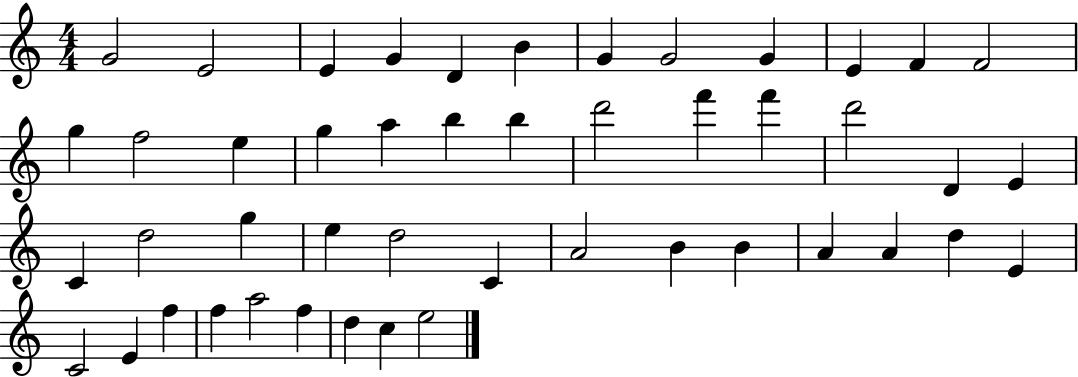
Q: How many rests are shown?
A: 0